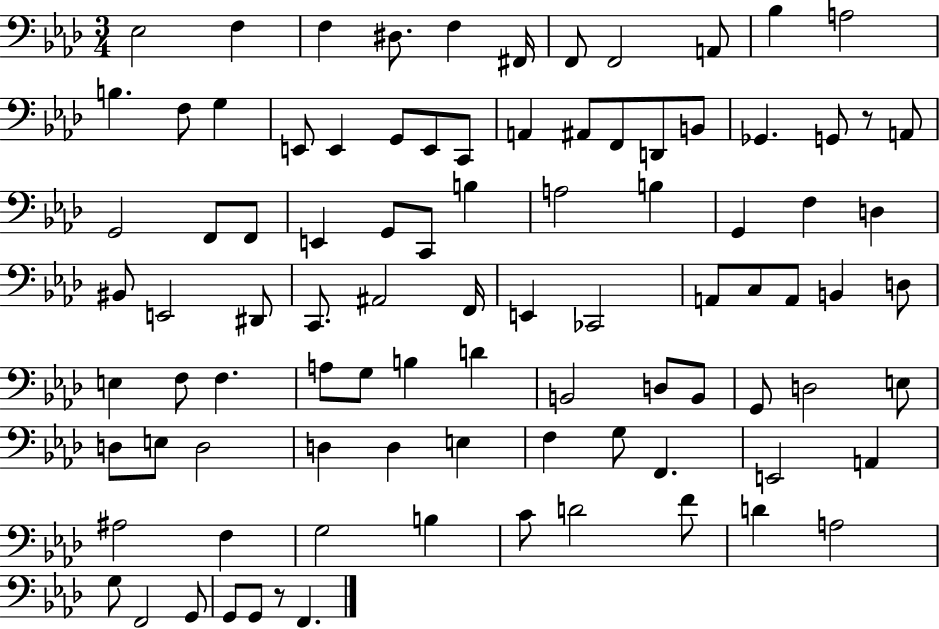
X:1
T:
M:3/4
L:1/8
K:Ab clef=bass
E,4 F,2 | F,2 ^D,3/2 F,2 ^F,,/2 | F,, F,,4 =A,, | B,2 =A,4 |
=B,3 F, G,2 | =E,, =E,,2 G,, =E,, C,, | =A,,2 ^A,, F,, =D,, =B,, | _G,,3 =G,, z =A,, |
G,,4 F,, F,, | =E,,2 G,, C,, =B,2 | =A,4 =B,2 | G,,2 F,2 =D,2 |
^B,, =E,,4 ^D,, | C,,3/2 ^A,,4 F,,/2 | =E,,2 _C,,4 | =A,, C, =A,, =B,,2 =D, |
=E,2 F, F,3 | =A, G, =B,2 =D2 | =B,,4 =D, =B,, | G,, =D,4 =E, |
=D, =E, =D,4 | =D,2 =D,2 =E,2 | F,2 G, F,,3 | =E,,4 =A,,2 |
^A,4 F,2 | G,4 =B,2 | C =D4 F | =D2 =A,4 |
G, F,,4 G,, | G,, G,, z F,,3 |]